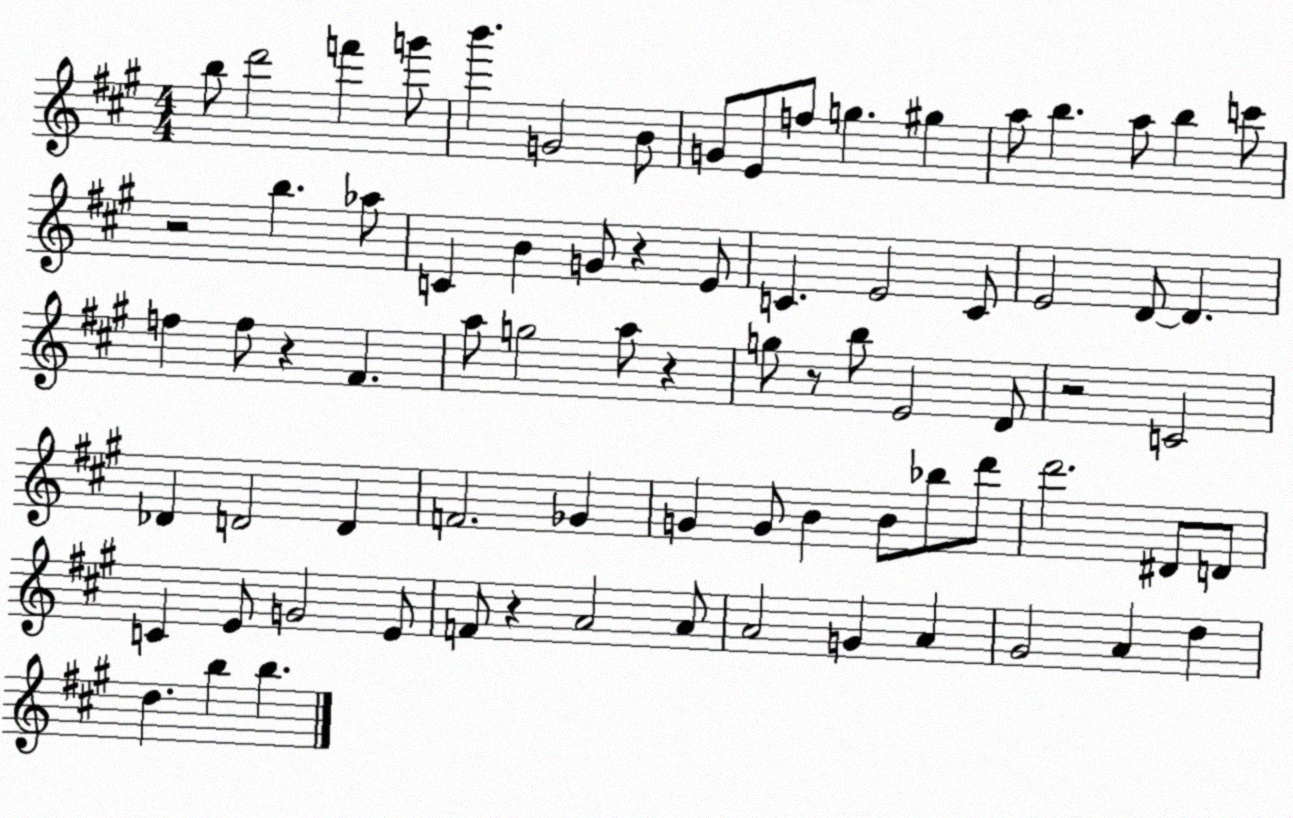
X:1
T:
M:4/4
L:1/8
K:A
b d'4 =f'2 =g' | b'3 =G4 B | =G E =f =g3 ^g2 | a b3 a b2 =c' |
z4 b3 _a | =C2 B2 =G z2 E | =C3 E4 =C | E4 D- D3 |
=f2 =f z2 ^F3 | a =g4 a z2 | =g z b E4 D | z4 =C4 |
_D2 =D4 =D2 | =F6 _G2 | =G2 =G B2 B _b d' | d'6 ^D =D |
=C2 E =G4 E | =F z2 A4 A | A4 =G2 A2 | G4 A2 d2 |
d3 b2 b3 |]